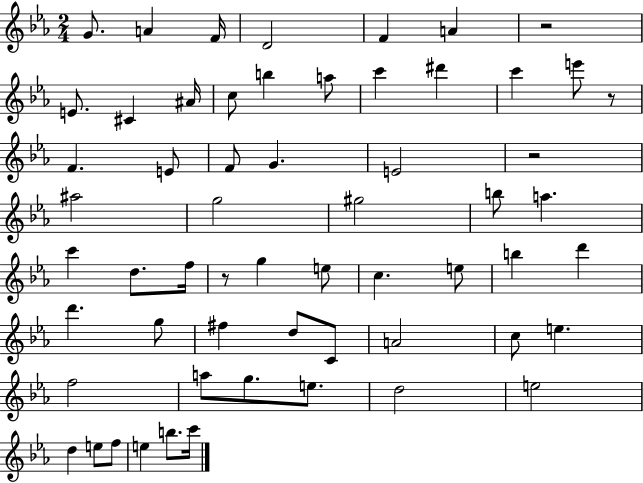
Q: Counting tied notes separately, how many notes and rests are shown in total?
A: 59